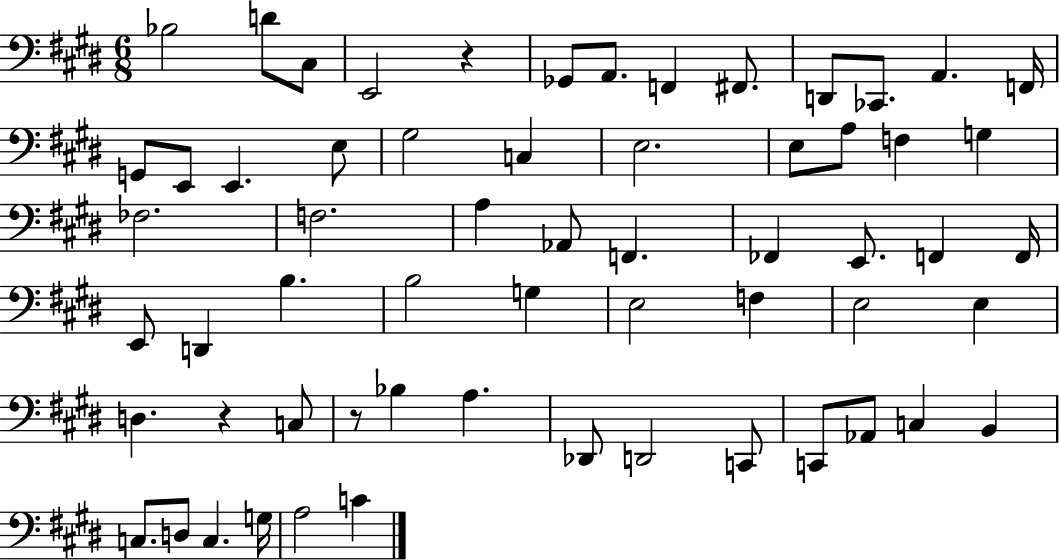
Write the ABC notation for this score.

X:1
T:
M:6/8
L:1/8
K:E clef=bass
_B,4 =D C, | E,,4 z2 | _G,, A,,3/2 =F,,2 ^F,,3/2 | =D,, _C,,3/2 A,,3 =F,,/2 |
=G,, E,, E,,3 E, | G,4 =C,2 | E,6 | E, A, =F,2 =G,2 |
_F,6 | =F,6 | A,2 _A,, =F,,3 | _F,,2 E,,3/2 =F,,2 =F,,/2 |
E,, =D,,2 B,3 | B,4 =G,2 | E,4 =F,2 | E,4 E,2 |
=D,3 z2 =C, | z _B,2 A,3 | _D,, =D,,4 =C,, | =C,, _A,, =C,2 B,,2 |
=C,3/2 =D, =C,3 =G,/2 | A,4 =C2 |]